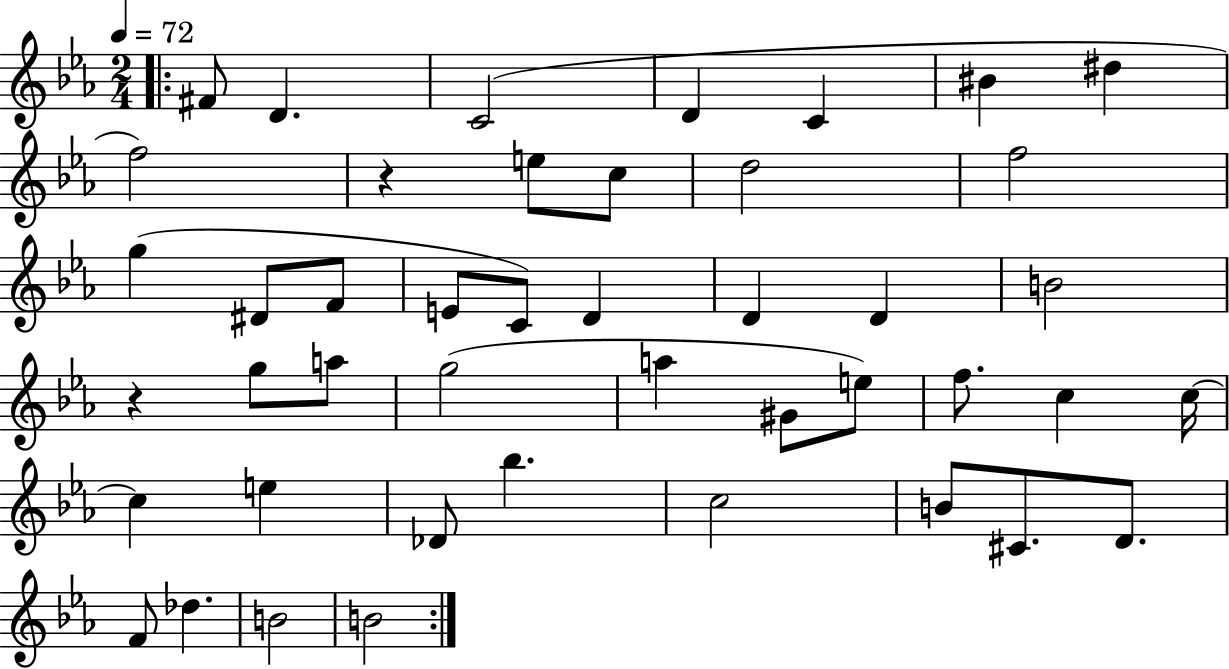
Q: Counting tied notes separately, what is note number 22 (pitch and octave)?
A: G5